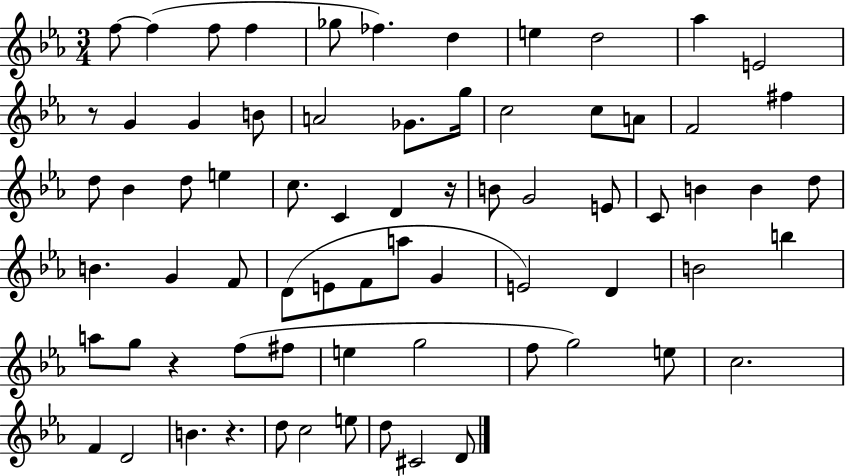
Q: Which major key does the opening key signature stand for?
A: Eb major